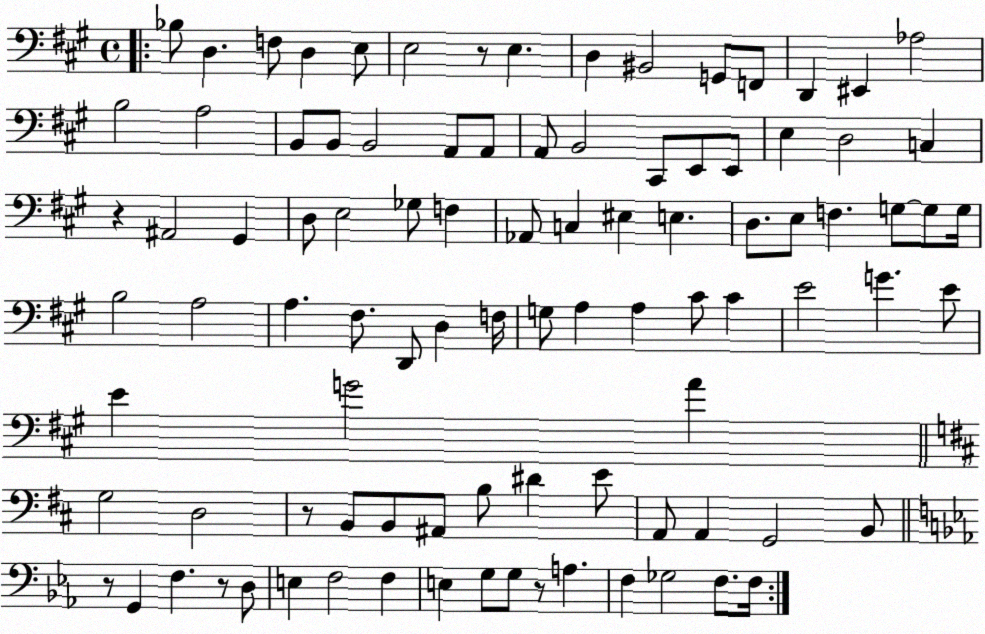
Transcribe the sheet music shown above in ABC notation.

X:1
T:
M:C
L:1/8
K:A clef=bass
|: _B, D,3 =F, D,2 E, | E,4 z E,3 | D,2 ^B,,4 =G,, =F,, | D,,2 ^E,,2 _A,4 |
B,4 A,4 | B,, B,, B,,4 A,, A,, | A,, B,,4 C,, E,, E,, | E,2 D,4 =C,2 |
z2 ^A,,4 G,,2 | D, E,4 _G, =F,2 | _A,, =C,2 ^E,2 =E,3 | D,3/2 E, =F,3 =G,- =G, =G,/2 |
B,4 A,4 | A,3 F,3/2 D,, D,2 =F,/2 | =G, A,2 A,2 C C2 | E4 =G3 E |
E2 =G4 A2 ||
K:Bm clef=bass
G,4 D,4 | z B,, B,, ^A,, B, ^D2 E | A,, A,,2 G,,4 B,, ||
K:Cm clef=bass
z G,,2 F,3 z D, | =E,2 F,4 F,2 | =E,2 G, G, z =A,3 | F,2 _G,4 F,3/2 F,/2 :|